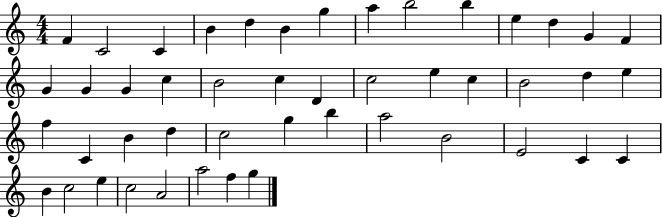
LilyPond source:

{
  \clef treble
  \numericTimeSignature
  \time 4/4
  \key c \major
  f'4 c'2 c'4 | b'4 d''4 b'4 g''4 | a''4 b''2 b''4 | e''4 d''4 g'4 f'4 | \break g'4 g'4 g'4 c''4 | b'2 c''4 d'4 | c''2 e''4 c''4 | b'2 d''4 e''4 | \break f''4 c'4 b'4 d''4 | c''2 g''4 b''4 | a''2 b'2 | e'2 c'4 c'4 | \break b'4 c''2 e''4 | c''2 a'2 | a''2 f''4 g''4 | \bar "|."
}